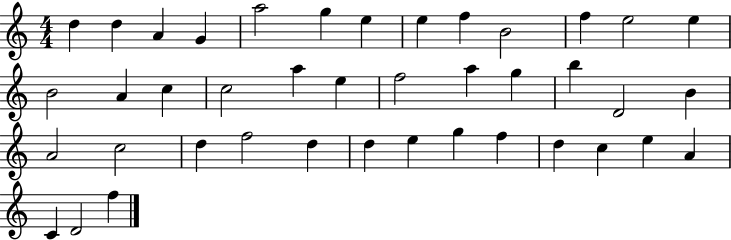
D5/q D5/q A4/q G4/q A5/h G5/q E5/q E5/q F5/q B4/h F5/q E5/h E5/q B4/h A4/q C5/q C5/h A5/q E5/q F5/h A5/q G5/q B5/q D4/h B4/q A4/h C5/h D5/q F5/h D5/q D5/q E5/q G5/q F5/q D5/q C5/q E5/q A4/q C4/q D4/h F5/q